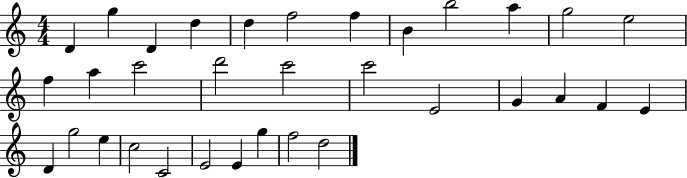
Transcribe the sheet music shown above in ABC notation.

X:1
T:
M:4/4
L:1/8
K:C
D2 g2 D2 d2 | d2 f4 f2 | B2 b4 a2 | g4 e4 |
f2 a2 c'4 | d'4 c'4 | c'4 E4 | G2 A2 F2 E2 |
D2 g4 e2 | c4 C4 | E4 E2 g2 | f4 d4 |]